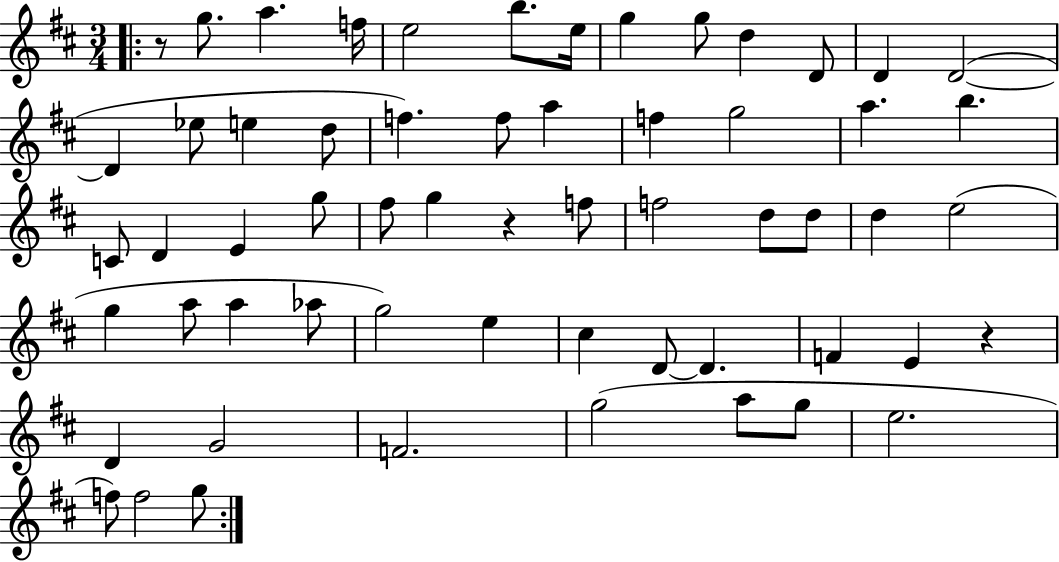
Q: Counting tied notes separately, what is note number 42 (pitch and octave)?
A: C#5